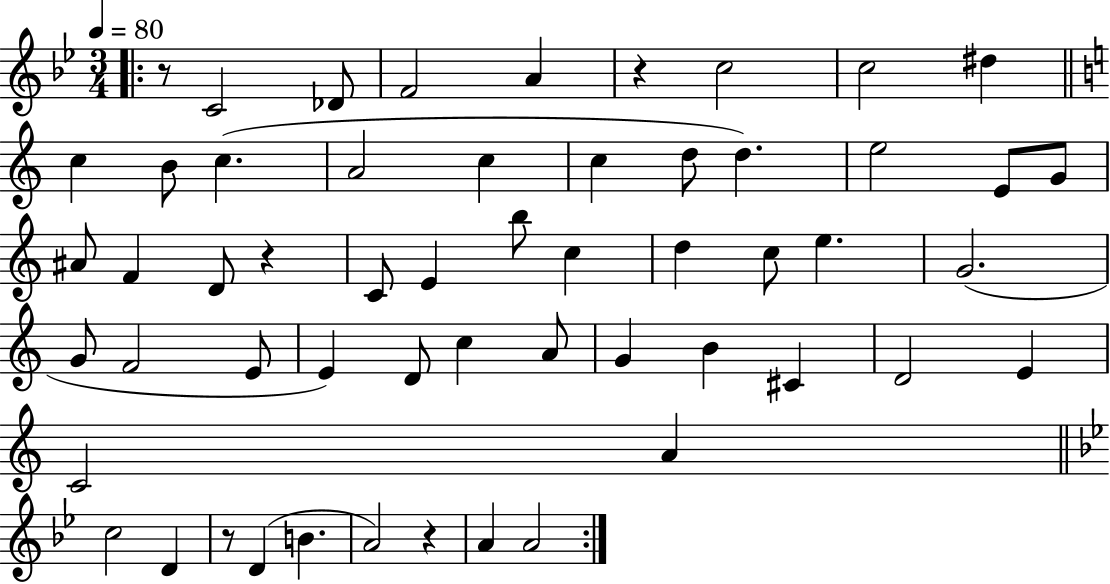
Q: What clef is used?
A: treble